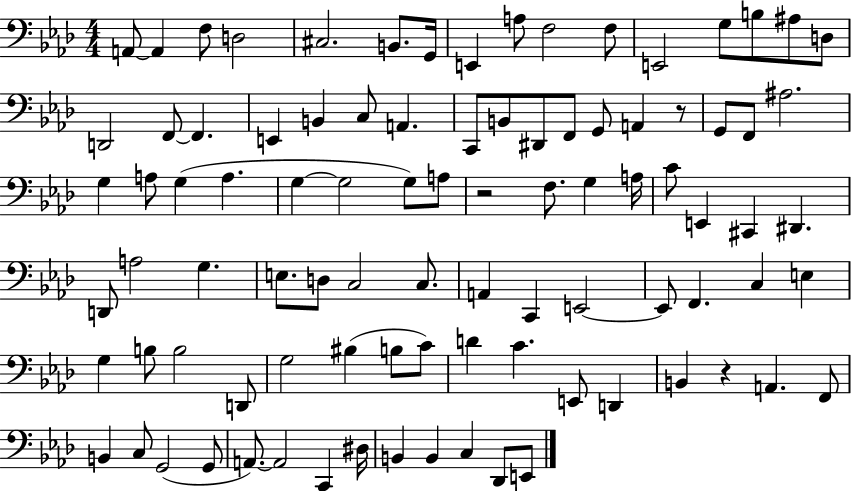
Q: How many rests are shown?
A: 3